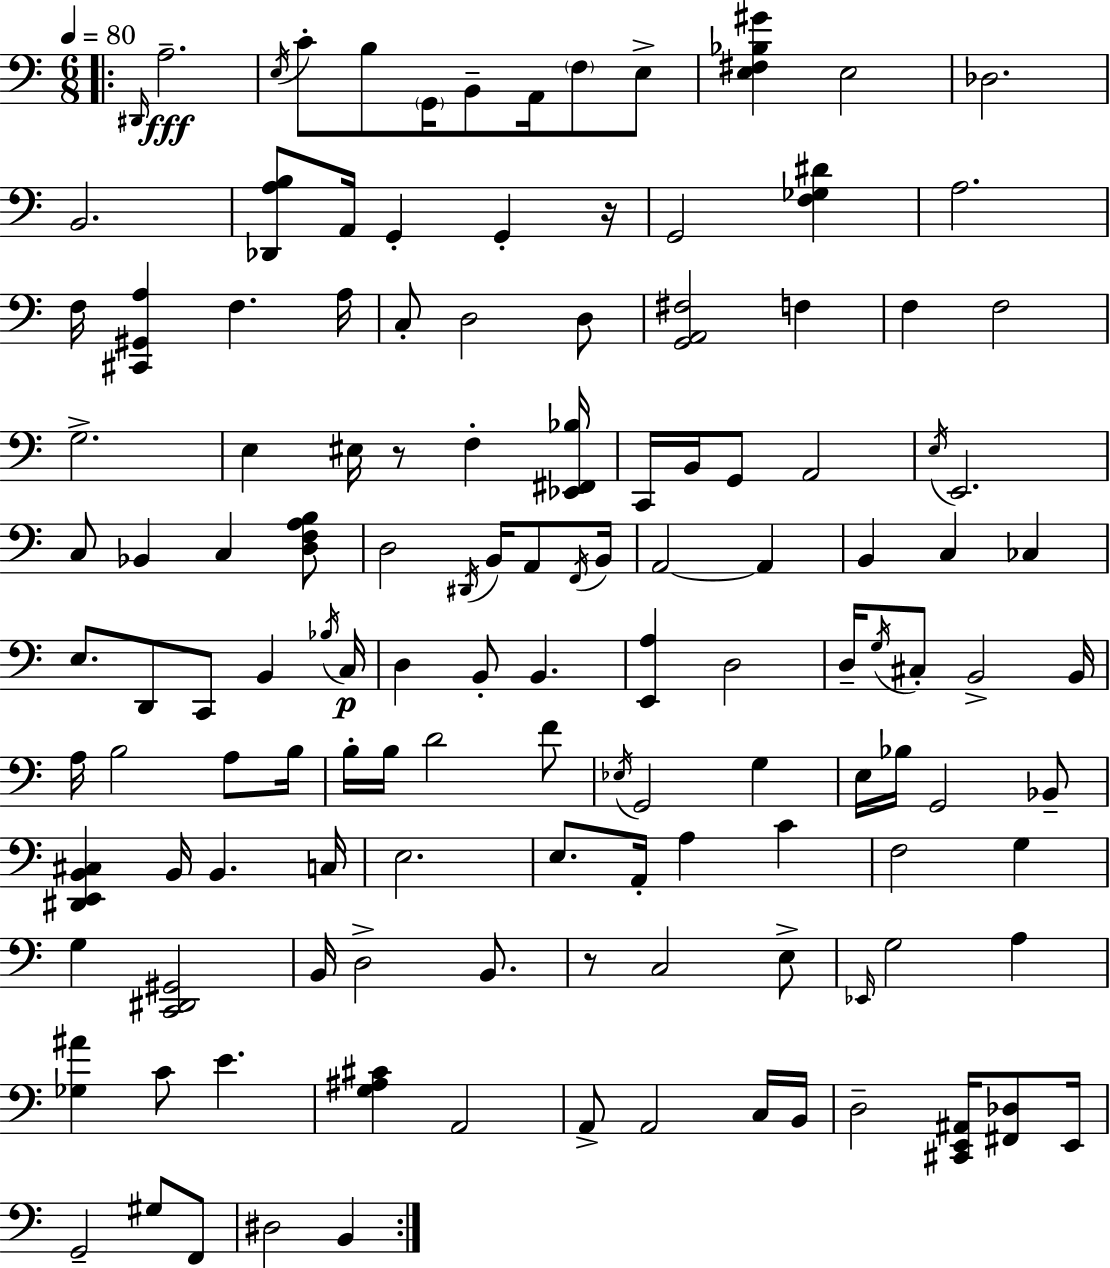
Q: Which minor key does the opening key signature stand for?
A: A minor